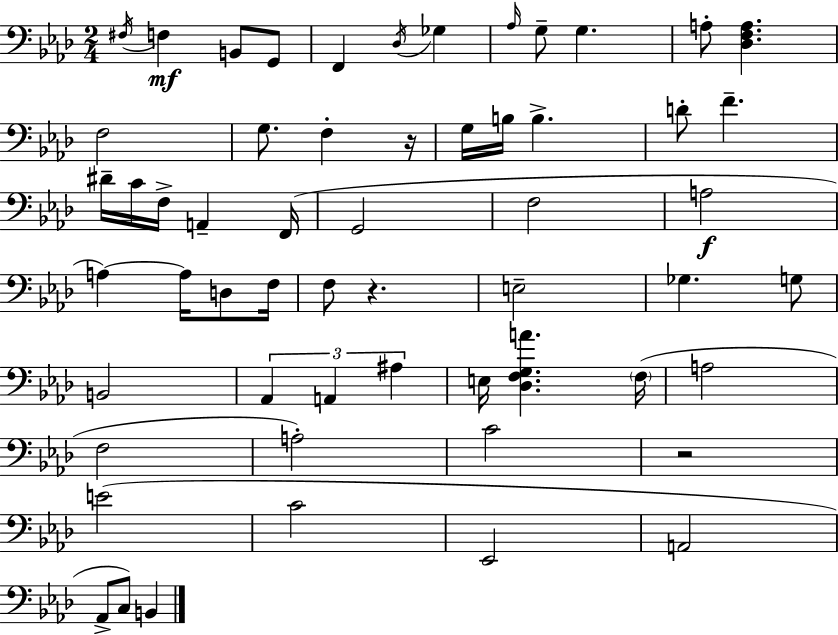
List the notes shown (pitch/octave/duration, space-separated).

{F#3/s} F3/q B2/e G2/e F2/q {Db3/s} Gb3/q {Ab3/s} G3/e G3/q. A3/e [Db3,F3,A3]/q. F3/h G3/e. F3/q R/s G3/s B3/s B3/q. D4/e F4/q. D#4/s C4/s F3/s A2/q F2/s G2/h F3/h A3/h A3/q A3/s D3/e F3/s F3/e R/q. E3/h Gb3/q. G3/e B2/h 3(Ab2/q A2/q A#3/q) E3/s [Db3,F3,G3,A4]/q. F3/s A3/h F3/h A3/h C4/h R/h E4/h C4/h Eb2/h A2/h Ab2/e C3/e B2/q